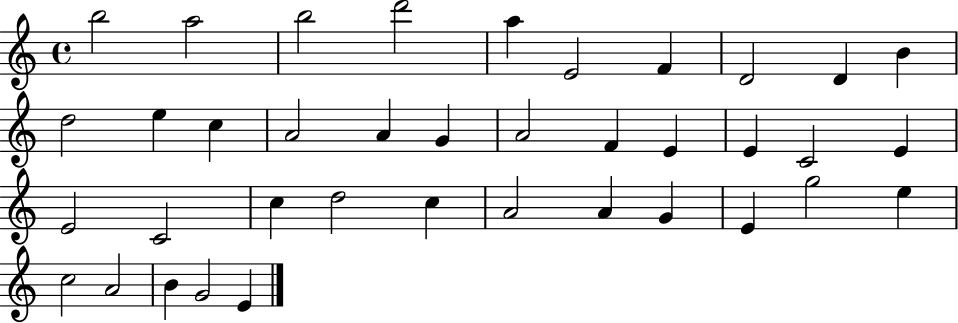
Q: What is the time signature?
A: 4/4